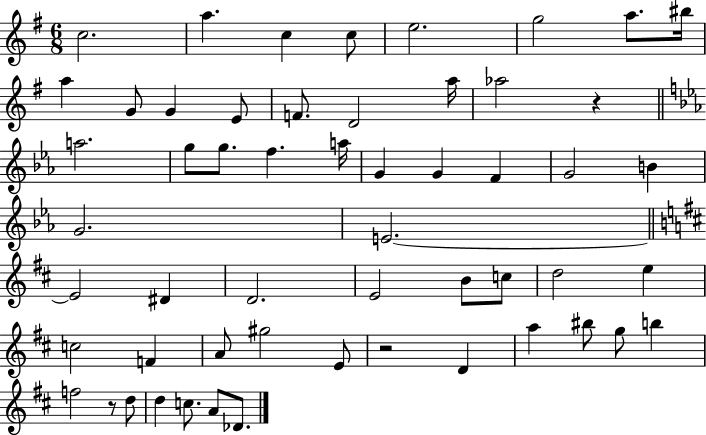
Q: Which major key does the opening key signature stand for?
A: G major